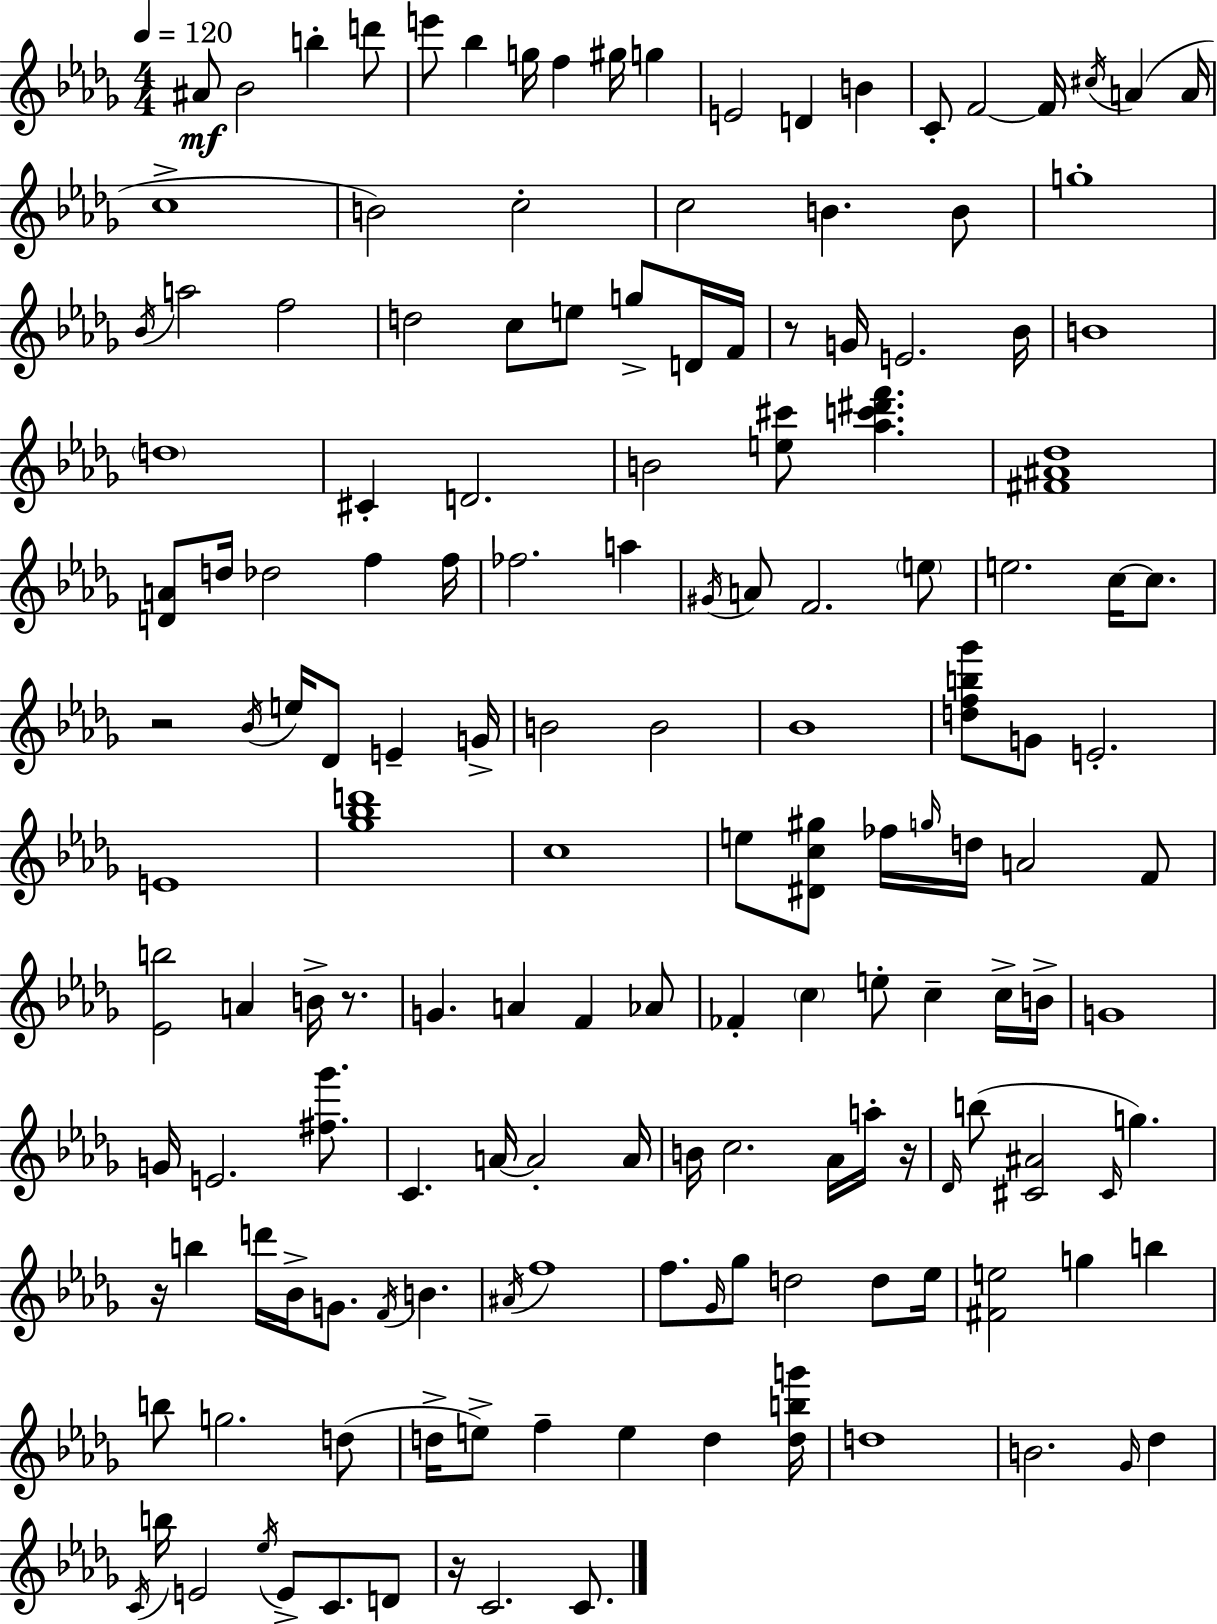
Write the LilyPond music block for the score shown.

{
  \clef treble
  \numericTimeSignature
  \time 4/4
  \key bes \minor
  \tempo 4 = 120
  ais'8\mf bes'2 b''4-. d'''8 | e'''8 bes''4 g''16 f''4 gis''16 g''4 | e'2 d'4 b'4 | c'8-. f'2~ f'16 \acciaccatura { cis''16 } a'4( a'16 | \break c''1-> | b'2) c''2-. | c''2 b'4. b'8 | g''1-. | \break \acciaccatura { bes'16 } a''2 f''2 | d''2 c''8 e''8 g''8-> d'16 f'16 | r8 g'16 e'2. bes'16 | b'1 | \break \parenthesize d''1 | cis'4-. d'2. | b'2 <e'' cis'''>8 <aes'' c''' dis''' f'''>4. | <fis' ais' des''>1 | \break <d' a'>8 d''16 des''2 f''4 f''16 | fes''2. a''4 | \acciaccatura { gis'16 } a'8 f'2. \parenthesize e''8 | e''2. c''16~ c''8. | \break r2 \acciaccatura { bes'16 } e''16 des'8 e'4-- g'16-> | b'2 b'2 | bes'1 | <d'' f'' b'' ges'''>8 g'8 e'2.-. | \break e'1 | <ges'' bes'' d'''>1 | c''1 | e''8 <dis' c'' gis''>8 fes''16 \grace { g''16 } d''16 a'2 f'8 | \break <ees' b''>2 a'4 b'16-> r8. | g'4. a'4 f'4 aes'8 | fes'4-. \parenthesize c''4 e''8-. c''4-- c''16-> b'16-> | g'1 | \break g'16 e'2. <fis'' ges'''>8. | c'4. a'16~ a'2-. a'16 | b'16 c''2. aes'16 a''16-. r16 | \grace { des'16 }( b''8 <cis' ais'>2 \grace { cis'16 } g''4.) | \break r16 b''4 d'''16 bes'16-> g'8. \acciaccatura { f'16 } b'4. | \acciaccatura { ais'16 } f''1 | f''8. \grace { ges'16 } ges''8 d''2 d''8 ees''16 | <fis' e''>2 g''4 b''4 | \break b''8 g''2. d''8( | d''16-> e''8->) f''4-- e''4 d''4 <d'' b'' g'''>16 | d''1 | b'2. \grace { ges'16 } des''4 | \break \acciaccatura { c'16 } b''16 e'2 \acciaccatura { ees''16 } e'8-> c'8. d'8 | r16 c'2. c'8. | \bar "|."
}